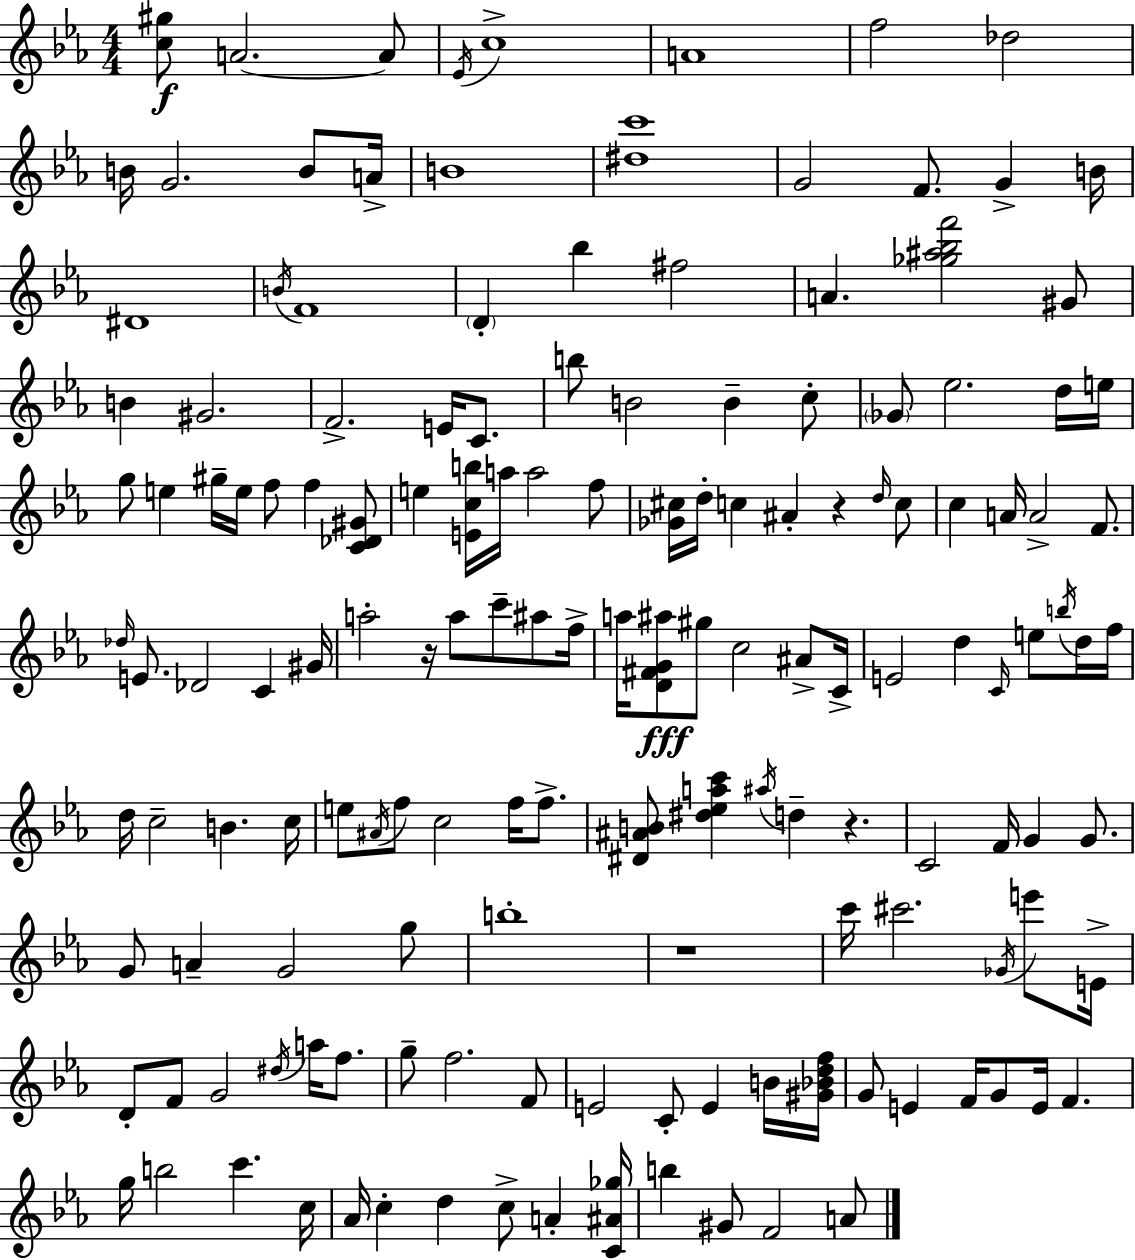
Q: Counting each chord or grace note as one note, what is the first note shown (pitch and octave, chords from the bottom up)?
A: [C5,G#5]